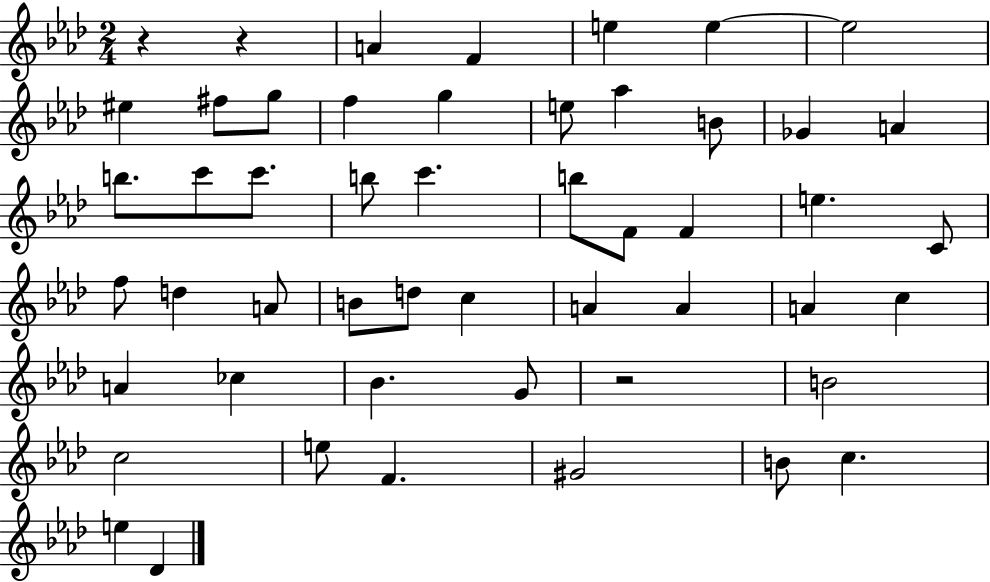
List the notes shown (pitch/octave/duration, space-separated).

R/q R/q A4/q F4/q E5/q E5/q E5/h E#5/q F#5/e G5/e F5/q G5/q E5/e Ab5/q B4/e Gb4/q A4/q B5/e. C6/e C6/e. B5/e C6/q. B5/e F4/e F4/q E5/q. C4/e F5/e D5/q A4/e B4/e D5/e C5/q A4/q A4/q A4/q C5/q A4/q Cb5/q Bb4/q. G4/e R/h B4/h C5/h E5/e F4/q. G#4/h B4/e C5/q. E5/q Db4/q